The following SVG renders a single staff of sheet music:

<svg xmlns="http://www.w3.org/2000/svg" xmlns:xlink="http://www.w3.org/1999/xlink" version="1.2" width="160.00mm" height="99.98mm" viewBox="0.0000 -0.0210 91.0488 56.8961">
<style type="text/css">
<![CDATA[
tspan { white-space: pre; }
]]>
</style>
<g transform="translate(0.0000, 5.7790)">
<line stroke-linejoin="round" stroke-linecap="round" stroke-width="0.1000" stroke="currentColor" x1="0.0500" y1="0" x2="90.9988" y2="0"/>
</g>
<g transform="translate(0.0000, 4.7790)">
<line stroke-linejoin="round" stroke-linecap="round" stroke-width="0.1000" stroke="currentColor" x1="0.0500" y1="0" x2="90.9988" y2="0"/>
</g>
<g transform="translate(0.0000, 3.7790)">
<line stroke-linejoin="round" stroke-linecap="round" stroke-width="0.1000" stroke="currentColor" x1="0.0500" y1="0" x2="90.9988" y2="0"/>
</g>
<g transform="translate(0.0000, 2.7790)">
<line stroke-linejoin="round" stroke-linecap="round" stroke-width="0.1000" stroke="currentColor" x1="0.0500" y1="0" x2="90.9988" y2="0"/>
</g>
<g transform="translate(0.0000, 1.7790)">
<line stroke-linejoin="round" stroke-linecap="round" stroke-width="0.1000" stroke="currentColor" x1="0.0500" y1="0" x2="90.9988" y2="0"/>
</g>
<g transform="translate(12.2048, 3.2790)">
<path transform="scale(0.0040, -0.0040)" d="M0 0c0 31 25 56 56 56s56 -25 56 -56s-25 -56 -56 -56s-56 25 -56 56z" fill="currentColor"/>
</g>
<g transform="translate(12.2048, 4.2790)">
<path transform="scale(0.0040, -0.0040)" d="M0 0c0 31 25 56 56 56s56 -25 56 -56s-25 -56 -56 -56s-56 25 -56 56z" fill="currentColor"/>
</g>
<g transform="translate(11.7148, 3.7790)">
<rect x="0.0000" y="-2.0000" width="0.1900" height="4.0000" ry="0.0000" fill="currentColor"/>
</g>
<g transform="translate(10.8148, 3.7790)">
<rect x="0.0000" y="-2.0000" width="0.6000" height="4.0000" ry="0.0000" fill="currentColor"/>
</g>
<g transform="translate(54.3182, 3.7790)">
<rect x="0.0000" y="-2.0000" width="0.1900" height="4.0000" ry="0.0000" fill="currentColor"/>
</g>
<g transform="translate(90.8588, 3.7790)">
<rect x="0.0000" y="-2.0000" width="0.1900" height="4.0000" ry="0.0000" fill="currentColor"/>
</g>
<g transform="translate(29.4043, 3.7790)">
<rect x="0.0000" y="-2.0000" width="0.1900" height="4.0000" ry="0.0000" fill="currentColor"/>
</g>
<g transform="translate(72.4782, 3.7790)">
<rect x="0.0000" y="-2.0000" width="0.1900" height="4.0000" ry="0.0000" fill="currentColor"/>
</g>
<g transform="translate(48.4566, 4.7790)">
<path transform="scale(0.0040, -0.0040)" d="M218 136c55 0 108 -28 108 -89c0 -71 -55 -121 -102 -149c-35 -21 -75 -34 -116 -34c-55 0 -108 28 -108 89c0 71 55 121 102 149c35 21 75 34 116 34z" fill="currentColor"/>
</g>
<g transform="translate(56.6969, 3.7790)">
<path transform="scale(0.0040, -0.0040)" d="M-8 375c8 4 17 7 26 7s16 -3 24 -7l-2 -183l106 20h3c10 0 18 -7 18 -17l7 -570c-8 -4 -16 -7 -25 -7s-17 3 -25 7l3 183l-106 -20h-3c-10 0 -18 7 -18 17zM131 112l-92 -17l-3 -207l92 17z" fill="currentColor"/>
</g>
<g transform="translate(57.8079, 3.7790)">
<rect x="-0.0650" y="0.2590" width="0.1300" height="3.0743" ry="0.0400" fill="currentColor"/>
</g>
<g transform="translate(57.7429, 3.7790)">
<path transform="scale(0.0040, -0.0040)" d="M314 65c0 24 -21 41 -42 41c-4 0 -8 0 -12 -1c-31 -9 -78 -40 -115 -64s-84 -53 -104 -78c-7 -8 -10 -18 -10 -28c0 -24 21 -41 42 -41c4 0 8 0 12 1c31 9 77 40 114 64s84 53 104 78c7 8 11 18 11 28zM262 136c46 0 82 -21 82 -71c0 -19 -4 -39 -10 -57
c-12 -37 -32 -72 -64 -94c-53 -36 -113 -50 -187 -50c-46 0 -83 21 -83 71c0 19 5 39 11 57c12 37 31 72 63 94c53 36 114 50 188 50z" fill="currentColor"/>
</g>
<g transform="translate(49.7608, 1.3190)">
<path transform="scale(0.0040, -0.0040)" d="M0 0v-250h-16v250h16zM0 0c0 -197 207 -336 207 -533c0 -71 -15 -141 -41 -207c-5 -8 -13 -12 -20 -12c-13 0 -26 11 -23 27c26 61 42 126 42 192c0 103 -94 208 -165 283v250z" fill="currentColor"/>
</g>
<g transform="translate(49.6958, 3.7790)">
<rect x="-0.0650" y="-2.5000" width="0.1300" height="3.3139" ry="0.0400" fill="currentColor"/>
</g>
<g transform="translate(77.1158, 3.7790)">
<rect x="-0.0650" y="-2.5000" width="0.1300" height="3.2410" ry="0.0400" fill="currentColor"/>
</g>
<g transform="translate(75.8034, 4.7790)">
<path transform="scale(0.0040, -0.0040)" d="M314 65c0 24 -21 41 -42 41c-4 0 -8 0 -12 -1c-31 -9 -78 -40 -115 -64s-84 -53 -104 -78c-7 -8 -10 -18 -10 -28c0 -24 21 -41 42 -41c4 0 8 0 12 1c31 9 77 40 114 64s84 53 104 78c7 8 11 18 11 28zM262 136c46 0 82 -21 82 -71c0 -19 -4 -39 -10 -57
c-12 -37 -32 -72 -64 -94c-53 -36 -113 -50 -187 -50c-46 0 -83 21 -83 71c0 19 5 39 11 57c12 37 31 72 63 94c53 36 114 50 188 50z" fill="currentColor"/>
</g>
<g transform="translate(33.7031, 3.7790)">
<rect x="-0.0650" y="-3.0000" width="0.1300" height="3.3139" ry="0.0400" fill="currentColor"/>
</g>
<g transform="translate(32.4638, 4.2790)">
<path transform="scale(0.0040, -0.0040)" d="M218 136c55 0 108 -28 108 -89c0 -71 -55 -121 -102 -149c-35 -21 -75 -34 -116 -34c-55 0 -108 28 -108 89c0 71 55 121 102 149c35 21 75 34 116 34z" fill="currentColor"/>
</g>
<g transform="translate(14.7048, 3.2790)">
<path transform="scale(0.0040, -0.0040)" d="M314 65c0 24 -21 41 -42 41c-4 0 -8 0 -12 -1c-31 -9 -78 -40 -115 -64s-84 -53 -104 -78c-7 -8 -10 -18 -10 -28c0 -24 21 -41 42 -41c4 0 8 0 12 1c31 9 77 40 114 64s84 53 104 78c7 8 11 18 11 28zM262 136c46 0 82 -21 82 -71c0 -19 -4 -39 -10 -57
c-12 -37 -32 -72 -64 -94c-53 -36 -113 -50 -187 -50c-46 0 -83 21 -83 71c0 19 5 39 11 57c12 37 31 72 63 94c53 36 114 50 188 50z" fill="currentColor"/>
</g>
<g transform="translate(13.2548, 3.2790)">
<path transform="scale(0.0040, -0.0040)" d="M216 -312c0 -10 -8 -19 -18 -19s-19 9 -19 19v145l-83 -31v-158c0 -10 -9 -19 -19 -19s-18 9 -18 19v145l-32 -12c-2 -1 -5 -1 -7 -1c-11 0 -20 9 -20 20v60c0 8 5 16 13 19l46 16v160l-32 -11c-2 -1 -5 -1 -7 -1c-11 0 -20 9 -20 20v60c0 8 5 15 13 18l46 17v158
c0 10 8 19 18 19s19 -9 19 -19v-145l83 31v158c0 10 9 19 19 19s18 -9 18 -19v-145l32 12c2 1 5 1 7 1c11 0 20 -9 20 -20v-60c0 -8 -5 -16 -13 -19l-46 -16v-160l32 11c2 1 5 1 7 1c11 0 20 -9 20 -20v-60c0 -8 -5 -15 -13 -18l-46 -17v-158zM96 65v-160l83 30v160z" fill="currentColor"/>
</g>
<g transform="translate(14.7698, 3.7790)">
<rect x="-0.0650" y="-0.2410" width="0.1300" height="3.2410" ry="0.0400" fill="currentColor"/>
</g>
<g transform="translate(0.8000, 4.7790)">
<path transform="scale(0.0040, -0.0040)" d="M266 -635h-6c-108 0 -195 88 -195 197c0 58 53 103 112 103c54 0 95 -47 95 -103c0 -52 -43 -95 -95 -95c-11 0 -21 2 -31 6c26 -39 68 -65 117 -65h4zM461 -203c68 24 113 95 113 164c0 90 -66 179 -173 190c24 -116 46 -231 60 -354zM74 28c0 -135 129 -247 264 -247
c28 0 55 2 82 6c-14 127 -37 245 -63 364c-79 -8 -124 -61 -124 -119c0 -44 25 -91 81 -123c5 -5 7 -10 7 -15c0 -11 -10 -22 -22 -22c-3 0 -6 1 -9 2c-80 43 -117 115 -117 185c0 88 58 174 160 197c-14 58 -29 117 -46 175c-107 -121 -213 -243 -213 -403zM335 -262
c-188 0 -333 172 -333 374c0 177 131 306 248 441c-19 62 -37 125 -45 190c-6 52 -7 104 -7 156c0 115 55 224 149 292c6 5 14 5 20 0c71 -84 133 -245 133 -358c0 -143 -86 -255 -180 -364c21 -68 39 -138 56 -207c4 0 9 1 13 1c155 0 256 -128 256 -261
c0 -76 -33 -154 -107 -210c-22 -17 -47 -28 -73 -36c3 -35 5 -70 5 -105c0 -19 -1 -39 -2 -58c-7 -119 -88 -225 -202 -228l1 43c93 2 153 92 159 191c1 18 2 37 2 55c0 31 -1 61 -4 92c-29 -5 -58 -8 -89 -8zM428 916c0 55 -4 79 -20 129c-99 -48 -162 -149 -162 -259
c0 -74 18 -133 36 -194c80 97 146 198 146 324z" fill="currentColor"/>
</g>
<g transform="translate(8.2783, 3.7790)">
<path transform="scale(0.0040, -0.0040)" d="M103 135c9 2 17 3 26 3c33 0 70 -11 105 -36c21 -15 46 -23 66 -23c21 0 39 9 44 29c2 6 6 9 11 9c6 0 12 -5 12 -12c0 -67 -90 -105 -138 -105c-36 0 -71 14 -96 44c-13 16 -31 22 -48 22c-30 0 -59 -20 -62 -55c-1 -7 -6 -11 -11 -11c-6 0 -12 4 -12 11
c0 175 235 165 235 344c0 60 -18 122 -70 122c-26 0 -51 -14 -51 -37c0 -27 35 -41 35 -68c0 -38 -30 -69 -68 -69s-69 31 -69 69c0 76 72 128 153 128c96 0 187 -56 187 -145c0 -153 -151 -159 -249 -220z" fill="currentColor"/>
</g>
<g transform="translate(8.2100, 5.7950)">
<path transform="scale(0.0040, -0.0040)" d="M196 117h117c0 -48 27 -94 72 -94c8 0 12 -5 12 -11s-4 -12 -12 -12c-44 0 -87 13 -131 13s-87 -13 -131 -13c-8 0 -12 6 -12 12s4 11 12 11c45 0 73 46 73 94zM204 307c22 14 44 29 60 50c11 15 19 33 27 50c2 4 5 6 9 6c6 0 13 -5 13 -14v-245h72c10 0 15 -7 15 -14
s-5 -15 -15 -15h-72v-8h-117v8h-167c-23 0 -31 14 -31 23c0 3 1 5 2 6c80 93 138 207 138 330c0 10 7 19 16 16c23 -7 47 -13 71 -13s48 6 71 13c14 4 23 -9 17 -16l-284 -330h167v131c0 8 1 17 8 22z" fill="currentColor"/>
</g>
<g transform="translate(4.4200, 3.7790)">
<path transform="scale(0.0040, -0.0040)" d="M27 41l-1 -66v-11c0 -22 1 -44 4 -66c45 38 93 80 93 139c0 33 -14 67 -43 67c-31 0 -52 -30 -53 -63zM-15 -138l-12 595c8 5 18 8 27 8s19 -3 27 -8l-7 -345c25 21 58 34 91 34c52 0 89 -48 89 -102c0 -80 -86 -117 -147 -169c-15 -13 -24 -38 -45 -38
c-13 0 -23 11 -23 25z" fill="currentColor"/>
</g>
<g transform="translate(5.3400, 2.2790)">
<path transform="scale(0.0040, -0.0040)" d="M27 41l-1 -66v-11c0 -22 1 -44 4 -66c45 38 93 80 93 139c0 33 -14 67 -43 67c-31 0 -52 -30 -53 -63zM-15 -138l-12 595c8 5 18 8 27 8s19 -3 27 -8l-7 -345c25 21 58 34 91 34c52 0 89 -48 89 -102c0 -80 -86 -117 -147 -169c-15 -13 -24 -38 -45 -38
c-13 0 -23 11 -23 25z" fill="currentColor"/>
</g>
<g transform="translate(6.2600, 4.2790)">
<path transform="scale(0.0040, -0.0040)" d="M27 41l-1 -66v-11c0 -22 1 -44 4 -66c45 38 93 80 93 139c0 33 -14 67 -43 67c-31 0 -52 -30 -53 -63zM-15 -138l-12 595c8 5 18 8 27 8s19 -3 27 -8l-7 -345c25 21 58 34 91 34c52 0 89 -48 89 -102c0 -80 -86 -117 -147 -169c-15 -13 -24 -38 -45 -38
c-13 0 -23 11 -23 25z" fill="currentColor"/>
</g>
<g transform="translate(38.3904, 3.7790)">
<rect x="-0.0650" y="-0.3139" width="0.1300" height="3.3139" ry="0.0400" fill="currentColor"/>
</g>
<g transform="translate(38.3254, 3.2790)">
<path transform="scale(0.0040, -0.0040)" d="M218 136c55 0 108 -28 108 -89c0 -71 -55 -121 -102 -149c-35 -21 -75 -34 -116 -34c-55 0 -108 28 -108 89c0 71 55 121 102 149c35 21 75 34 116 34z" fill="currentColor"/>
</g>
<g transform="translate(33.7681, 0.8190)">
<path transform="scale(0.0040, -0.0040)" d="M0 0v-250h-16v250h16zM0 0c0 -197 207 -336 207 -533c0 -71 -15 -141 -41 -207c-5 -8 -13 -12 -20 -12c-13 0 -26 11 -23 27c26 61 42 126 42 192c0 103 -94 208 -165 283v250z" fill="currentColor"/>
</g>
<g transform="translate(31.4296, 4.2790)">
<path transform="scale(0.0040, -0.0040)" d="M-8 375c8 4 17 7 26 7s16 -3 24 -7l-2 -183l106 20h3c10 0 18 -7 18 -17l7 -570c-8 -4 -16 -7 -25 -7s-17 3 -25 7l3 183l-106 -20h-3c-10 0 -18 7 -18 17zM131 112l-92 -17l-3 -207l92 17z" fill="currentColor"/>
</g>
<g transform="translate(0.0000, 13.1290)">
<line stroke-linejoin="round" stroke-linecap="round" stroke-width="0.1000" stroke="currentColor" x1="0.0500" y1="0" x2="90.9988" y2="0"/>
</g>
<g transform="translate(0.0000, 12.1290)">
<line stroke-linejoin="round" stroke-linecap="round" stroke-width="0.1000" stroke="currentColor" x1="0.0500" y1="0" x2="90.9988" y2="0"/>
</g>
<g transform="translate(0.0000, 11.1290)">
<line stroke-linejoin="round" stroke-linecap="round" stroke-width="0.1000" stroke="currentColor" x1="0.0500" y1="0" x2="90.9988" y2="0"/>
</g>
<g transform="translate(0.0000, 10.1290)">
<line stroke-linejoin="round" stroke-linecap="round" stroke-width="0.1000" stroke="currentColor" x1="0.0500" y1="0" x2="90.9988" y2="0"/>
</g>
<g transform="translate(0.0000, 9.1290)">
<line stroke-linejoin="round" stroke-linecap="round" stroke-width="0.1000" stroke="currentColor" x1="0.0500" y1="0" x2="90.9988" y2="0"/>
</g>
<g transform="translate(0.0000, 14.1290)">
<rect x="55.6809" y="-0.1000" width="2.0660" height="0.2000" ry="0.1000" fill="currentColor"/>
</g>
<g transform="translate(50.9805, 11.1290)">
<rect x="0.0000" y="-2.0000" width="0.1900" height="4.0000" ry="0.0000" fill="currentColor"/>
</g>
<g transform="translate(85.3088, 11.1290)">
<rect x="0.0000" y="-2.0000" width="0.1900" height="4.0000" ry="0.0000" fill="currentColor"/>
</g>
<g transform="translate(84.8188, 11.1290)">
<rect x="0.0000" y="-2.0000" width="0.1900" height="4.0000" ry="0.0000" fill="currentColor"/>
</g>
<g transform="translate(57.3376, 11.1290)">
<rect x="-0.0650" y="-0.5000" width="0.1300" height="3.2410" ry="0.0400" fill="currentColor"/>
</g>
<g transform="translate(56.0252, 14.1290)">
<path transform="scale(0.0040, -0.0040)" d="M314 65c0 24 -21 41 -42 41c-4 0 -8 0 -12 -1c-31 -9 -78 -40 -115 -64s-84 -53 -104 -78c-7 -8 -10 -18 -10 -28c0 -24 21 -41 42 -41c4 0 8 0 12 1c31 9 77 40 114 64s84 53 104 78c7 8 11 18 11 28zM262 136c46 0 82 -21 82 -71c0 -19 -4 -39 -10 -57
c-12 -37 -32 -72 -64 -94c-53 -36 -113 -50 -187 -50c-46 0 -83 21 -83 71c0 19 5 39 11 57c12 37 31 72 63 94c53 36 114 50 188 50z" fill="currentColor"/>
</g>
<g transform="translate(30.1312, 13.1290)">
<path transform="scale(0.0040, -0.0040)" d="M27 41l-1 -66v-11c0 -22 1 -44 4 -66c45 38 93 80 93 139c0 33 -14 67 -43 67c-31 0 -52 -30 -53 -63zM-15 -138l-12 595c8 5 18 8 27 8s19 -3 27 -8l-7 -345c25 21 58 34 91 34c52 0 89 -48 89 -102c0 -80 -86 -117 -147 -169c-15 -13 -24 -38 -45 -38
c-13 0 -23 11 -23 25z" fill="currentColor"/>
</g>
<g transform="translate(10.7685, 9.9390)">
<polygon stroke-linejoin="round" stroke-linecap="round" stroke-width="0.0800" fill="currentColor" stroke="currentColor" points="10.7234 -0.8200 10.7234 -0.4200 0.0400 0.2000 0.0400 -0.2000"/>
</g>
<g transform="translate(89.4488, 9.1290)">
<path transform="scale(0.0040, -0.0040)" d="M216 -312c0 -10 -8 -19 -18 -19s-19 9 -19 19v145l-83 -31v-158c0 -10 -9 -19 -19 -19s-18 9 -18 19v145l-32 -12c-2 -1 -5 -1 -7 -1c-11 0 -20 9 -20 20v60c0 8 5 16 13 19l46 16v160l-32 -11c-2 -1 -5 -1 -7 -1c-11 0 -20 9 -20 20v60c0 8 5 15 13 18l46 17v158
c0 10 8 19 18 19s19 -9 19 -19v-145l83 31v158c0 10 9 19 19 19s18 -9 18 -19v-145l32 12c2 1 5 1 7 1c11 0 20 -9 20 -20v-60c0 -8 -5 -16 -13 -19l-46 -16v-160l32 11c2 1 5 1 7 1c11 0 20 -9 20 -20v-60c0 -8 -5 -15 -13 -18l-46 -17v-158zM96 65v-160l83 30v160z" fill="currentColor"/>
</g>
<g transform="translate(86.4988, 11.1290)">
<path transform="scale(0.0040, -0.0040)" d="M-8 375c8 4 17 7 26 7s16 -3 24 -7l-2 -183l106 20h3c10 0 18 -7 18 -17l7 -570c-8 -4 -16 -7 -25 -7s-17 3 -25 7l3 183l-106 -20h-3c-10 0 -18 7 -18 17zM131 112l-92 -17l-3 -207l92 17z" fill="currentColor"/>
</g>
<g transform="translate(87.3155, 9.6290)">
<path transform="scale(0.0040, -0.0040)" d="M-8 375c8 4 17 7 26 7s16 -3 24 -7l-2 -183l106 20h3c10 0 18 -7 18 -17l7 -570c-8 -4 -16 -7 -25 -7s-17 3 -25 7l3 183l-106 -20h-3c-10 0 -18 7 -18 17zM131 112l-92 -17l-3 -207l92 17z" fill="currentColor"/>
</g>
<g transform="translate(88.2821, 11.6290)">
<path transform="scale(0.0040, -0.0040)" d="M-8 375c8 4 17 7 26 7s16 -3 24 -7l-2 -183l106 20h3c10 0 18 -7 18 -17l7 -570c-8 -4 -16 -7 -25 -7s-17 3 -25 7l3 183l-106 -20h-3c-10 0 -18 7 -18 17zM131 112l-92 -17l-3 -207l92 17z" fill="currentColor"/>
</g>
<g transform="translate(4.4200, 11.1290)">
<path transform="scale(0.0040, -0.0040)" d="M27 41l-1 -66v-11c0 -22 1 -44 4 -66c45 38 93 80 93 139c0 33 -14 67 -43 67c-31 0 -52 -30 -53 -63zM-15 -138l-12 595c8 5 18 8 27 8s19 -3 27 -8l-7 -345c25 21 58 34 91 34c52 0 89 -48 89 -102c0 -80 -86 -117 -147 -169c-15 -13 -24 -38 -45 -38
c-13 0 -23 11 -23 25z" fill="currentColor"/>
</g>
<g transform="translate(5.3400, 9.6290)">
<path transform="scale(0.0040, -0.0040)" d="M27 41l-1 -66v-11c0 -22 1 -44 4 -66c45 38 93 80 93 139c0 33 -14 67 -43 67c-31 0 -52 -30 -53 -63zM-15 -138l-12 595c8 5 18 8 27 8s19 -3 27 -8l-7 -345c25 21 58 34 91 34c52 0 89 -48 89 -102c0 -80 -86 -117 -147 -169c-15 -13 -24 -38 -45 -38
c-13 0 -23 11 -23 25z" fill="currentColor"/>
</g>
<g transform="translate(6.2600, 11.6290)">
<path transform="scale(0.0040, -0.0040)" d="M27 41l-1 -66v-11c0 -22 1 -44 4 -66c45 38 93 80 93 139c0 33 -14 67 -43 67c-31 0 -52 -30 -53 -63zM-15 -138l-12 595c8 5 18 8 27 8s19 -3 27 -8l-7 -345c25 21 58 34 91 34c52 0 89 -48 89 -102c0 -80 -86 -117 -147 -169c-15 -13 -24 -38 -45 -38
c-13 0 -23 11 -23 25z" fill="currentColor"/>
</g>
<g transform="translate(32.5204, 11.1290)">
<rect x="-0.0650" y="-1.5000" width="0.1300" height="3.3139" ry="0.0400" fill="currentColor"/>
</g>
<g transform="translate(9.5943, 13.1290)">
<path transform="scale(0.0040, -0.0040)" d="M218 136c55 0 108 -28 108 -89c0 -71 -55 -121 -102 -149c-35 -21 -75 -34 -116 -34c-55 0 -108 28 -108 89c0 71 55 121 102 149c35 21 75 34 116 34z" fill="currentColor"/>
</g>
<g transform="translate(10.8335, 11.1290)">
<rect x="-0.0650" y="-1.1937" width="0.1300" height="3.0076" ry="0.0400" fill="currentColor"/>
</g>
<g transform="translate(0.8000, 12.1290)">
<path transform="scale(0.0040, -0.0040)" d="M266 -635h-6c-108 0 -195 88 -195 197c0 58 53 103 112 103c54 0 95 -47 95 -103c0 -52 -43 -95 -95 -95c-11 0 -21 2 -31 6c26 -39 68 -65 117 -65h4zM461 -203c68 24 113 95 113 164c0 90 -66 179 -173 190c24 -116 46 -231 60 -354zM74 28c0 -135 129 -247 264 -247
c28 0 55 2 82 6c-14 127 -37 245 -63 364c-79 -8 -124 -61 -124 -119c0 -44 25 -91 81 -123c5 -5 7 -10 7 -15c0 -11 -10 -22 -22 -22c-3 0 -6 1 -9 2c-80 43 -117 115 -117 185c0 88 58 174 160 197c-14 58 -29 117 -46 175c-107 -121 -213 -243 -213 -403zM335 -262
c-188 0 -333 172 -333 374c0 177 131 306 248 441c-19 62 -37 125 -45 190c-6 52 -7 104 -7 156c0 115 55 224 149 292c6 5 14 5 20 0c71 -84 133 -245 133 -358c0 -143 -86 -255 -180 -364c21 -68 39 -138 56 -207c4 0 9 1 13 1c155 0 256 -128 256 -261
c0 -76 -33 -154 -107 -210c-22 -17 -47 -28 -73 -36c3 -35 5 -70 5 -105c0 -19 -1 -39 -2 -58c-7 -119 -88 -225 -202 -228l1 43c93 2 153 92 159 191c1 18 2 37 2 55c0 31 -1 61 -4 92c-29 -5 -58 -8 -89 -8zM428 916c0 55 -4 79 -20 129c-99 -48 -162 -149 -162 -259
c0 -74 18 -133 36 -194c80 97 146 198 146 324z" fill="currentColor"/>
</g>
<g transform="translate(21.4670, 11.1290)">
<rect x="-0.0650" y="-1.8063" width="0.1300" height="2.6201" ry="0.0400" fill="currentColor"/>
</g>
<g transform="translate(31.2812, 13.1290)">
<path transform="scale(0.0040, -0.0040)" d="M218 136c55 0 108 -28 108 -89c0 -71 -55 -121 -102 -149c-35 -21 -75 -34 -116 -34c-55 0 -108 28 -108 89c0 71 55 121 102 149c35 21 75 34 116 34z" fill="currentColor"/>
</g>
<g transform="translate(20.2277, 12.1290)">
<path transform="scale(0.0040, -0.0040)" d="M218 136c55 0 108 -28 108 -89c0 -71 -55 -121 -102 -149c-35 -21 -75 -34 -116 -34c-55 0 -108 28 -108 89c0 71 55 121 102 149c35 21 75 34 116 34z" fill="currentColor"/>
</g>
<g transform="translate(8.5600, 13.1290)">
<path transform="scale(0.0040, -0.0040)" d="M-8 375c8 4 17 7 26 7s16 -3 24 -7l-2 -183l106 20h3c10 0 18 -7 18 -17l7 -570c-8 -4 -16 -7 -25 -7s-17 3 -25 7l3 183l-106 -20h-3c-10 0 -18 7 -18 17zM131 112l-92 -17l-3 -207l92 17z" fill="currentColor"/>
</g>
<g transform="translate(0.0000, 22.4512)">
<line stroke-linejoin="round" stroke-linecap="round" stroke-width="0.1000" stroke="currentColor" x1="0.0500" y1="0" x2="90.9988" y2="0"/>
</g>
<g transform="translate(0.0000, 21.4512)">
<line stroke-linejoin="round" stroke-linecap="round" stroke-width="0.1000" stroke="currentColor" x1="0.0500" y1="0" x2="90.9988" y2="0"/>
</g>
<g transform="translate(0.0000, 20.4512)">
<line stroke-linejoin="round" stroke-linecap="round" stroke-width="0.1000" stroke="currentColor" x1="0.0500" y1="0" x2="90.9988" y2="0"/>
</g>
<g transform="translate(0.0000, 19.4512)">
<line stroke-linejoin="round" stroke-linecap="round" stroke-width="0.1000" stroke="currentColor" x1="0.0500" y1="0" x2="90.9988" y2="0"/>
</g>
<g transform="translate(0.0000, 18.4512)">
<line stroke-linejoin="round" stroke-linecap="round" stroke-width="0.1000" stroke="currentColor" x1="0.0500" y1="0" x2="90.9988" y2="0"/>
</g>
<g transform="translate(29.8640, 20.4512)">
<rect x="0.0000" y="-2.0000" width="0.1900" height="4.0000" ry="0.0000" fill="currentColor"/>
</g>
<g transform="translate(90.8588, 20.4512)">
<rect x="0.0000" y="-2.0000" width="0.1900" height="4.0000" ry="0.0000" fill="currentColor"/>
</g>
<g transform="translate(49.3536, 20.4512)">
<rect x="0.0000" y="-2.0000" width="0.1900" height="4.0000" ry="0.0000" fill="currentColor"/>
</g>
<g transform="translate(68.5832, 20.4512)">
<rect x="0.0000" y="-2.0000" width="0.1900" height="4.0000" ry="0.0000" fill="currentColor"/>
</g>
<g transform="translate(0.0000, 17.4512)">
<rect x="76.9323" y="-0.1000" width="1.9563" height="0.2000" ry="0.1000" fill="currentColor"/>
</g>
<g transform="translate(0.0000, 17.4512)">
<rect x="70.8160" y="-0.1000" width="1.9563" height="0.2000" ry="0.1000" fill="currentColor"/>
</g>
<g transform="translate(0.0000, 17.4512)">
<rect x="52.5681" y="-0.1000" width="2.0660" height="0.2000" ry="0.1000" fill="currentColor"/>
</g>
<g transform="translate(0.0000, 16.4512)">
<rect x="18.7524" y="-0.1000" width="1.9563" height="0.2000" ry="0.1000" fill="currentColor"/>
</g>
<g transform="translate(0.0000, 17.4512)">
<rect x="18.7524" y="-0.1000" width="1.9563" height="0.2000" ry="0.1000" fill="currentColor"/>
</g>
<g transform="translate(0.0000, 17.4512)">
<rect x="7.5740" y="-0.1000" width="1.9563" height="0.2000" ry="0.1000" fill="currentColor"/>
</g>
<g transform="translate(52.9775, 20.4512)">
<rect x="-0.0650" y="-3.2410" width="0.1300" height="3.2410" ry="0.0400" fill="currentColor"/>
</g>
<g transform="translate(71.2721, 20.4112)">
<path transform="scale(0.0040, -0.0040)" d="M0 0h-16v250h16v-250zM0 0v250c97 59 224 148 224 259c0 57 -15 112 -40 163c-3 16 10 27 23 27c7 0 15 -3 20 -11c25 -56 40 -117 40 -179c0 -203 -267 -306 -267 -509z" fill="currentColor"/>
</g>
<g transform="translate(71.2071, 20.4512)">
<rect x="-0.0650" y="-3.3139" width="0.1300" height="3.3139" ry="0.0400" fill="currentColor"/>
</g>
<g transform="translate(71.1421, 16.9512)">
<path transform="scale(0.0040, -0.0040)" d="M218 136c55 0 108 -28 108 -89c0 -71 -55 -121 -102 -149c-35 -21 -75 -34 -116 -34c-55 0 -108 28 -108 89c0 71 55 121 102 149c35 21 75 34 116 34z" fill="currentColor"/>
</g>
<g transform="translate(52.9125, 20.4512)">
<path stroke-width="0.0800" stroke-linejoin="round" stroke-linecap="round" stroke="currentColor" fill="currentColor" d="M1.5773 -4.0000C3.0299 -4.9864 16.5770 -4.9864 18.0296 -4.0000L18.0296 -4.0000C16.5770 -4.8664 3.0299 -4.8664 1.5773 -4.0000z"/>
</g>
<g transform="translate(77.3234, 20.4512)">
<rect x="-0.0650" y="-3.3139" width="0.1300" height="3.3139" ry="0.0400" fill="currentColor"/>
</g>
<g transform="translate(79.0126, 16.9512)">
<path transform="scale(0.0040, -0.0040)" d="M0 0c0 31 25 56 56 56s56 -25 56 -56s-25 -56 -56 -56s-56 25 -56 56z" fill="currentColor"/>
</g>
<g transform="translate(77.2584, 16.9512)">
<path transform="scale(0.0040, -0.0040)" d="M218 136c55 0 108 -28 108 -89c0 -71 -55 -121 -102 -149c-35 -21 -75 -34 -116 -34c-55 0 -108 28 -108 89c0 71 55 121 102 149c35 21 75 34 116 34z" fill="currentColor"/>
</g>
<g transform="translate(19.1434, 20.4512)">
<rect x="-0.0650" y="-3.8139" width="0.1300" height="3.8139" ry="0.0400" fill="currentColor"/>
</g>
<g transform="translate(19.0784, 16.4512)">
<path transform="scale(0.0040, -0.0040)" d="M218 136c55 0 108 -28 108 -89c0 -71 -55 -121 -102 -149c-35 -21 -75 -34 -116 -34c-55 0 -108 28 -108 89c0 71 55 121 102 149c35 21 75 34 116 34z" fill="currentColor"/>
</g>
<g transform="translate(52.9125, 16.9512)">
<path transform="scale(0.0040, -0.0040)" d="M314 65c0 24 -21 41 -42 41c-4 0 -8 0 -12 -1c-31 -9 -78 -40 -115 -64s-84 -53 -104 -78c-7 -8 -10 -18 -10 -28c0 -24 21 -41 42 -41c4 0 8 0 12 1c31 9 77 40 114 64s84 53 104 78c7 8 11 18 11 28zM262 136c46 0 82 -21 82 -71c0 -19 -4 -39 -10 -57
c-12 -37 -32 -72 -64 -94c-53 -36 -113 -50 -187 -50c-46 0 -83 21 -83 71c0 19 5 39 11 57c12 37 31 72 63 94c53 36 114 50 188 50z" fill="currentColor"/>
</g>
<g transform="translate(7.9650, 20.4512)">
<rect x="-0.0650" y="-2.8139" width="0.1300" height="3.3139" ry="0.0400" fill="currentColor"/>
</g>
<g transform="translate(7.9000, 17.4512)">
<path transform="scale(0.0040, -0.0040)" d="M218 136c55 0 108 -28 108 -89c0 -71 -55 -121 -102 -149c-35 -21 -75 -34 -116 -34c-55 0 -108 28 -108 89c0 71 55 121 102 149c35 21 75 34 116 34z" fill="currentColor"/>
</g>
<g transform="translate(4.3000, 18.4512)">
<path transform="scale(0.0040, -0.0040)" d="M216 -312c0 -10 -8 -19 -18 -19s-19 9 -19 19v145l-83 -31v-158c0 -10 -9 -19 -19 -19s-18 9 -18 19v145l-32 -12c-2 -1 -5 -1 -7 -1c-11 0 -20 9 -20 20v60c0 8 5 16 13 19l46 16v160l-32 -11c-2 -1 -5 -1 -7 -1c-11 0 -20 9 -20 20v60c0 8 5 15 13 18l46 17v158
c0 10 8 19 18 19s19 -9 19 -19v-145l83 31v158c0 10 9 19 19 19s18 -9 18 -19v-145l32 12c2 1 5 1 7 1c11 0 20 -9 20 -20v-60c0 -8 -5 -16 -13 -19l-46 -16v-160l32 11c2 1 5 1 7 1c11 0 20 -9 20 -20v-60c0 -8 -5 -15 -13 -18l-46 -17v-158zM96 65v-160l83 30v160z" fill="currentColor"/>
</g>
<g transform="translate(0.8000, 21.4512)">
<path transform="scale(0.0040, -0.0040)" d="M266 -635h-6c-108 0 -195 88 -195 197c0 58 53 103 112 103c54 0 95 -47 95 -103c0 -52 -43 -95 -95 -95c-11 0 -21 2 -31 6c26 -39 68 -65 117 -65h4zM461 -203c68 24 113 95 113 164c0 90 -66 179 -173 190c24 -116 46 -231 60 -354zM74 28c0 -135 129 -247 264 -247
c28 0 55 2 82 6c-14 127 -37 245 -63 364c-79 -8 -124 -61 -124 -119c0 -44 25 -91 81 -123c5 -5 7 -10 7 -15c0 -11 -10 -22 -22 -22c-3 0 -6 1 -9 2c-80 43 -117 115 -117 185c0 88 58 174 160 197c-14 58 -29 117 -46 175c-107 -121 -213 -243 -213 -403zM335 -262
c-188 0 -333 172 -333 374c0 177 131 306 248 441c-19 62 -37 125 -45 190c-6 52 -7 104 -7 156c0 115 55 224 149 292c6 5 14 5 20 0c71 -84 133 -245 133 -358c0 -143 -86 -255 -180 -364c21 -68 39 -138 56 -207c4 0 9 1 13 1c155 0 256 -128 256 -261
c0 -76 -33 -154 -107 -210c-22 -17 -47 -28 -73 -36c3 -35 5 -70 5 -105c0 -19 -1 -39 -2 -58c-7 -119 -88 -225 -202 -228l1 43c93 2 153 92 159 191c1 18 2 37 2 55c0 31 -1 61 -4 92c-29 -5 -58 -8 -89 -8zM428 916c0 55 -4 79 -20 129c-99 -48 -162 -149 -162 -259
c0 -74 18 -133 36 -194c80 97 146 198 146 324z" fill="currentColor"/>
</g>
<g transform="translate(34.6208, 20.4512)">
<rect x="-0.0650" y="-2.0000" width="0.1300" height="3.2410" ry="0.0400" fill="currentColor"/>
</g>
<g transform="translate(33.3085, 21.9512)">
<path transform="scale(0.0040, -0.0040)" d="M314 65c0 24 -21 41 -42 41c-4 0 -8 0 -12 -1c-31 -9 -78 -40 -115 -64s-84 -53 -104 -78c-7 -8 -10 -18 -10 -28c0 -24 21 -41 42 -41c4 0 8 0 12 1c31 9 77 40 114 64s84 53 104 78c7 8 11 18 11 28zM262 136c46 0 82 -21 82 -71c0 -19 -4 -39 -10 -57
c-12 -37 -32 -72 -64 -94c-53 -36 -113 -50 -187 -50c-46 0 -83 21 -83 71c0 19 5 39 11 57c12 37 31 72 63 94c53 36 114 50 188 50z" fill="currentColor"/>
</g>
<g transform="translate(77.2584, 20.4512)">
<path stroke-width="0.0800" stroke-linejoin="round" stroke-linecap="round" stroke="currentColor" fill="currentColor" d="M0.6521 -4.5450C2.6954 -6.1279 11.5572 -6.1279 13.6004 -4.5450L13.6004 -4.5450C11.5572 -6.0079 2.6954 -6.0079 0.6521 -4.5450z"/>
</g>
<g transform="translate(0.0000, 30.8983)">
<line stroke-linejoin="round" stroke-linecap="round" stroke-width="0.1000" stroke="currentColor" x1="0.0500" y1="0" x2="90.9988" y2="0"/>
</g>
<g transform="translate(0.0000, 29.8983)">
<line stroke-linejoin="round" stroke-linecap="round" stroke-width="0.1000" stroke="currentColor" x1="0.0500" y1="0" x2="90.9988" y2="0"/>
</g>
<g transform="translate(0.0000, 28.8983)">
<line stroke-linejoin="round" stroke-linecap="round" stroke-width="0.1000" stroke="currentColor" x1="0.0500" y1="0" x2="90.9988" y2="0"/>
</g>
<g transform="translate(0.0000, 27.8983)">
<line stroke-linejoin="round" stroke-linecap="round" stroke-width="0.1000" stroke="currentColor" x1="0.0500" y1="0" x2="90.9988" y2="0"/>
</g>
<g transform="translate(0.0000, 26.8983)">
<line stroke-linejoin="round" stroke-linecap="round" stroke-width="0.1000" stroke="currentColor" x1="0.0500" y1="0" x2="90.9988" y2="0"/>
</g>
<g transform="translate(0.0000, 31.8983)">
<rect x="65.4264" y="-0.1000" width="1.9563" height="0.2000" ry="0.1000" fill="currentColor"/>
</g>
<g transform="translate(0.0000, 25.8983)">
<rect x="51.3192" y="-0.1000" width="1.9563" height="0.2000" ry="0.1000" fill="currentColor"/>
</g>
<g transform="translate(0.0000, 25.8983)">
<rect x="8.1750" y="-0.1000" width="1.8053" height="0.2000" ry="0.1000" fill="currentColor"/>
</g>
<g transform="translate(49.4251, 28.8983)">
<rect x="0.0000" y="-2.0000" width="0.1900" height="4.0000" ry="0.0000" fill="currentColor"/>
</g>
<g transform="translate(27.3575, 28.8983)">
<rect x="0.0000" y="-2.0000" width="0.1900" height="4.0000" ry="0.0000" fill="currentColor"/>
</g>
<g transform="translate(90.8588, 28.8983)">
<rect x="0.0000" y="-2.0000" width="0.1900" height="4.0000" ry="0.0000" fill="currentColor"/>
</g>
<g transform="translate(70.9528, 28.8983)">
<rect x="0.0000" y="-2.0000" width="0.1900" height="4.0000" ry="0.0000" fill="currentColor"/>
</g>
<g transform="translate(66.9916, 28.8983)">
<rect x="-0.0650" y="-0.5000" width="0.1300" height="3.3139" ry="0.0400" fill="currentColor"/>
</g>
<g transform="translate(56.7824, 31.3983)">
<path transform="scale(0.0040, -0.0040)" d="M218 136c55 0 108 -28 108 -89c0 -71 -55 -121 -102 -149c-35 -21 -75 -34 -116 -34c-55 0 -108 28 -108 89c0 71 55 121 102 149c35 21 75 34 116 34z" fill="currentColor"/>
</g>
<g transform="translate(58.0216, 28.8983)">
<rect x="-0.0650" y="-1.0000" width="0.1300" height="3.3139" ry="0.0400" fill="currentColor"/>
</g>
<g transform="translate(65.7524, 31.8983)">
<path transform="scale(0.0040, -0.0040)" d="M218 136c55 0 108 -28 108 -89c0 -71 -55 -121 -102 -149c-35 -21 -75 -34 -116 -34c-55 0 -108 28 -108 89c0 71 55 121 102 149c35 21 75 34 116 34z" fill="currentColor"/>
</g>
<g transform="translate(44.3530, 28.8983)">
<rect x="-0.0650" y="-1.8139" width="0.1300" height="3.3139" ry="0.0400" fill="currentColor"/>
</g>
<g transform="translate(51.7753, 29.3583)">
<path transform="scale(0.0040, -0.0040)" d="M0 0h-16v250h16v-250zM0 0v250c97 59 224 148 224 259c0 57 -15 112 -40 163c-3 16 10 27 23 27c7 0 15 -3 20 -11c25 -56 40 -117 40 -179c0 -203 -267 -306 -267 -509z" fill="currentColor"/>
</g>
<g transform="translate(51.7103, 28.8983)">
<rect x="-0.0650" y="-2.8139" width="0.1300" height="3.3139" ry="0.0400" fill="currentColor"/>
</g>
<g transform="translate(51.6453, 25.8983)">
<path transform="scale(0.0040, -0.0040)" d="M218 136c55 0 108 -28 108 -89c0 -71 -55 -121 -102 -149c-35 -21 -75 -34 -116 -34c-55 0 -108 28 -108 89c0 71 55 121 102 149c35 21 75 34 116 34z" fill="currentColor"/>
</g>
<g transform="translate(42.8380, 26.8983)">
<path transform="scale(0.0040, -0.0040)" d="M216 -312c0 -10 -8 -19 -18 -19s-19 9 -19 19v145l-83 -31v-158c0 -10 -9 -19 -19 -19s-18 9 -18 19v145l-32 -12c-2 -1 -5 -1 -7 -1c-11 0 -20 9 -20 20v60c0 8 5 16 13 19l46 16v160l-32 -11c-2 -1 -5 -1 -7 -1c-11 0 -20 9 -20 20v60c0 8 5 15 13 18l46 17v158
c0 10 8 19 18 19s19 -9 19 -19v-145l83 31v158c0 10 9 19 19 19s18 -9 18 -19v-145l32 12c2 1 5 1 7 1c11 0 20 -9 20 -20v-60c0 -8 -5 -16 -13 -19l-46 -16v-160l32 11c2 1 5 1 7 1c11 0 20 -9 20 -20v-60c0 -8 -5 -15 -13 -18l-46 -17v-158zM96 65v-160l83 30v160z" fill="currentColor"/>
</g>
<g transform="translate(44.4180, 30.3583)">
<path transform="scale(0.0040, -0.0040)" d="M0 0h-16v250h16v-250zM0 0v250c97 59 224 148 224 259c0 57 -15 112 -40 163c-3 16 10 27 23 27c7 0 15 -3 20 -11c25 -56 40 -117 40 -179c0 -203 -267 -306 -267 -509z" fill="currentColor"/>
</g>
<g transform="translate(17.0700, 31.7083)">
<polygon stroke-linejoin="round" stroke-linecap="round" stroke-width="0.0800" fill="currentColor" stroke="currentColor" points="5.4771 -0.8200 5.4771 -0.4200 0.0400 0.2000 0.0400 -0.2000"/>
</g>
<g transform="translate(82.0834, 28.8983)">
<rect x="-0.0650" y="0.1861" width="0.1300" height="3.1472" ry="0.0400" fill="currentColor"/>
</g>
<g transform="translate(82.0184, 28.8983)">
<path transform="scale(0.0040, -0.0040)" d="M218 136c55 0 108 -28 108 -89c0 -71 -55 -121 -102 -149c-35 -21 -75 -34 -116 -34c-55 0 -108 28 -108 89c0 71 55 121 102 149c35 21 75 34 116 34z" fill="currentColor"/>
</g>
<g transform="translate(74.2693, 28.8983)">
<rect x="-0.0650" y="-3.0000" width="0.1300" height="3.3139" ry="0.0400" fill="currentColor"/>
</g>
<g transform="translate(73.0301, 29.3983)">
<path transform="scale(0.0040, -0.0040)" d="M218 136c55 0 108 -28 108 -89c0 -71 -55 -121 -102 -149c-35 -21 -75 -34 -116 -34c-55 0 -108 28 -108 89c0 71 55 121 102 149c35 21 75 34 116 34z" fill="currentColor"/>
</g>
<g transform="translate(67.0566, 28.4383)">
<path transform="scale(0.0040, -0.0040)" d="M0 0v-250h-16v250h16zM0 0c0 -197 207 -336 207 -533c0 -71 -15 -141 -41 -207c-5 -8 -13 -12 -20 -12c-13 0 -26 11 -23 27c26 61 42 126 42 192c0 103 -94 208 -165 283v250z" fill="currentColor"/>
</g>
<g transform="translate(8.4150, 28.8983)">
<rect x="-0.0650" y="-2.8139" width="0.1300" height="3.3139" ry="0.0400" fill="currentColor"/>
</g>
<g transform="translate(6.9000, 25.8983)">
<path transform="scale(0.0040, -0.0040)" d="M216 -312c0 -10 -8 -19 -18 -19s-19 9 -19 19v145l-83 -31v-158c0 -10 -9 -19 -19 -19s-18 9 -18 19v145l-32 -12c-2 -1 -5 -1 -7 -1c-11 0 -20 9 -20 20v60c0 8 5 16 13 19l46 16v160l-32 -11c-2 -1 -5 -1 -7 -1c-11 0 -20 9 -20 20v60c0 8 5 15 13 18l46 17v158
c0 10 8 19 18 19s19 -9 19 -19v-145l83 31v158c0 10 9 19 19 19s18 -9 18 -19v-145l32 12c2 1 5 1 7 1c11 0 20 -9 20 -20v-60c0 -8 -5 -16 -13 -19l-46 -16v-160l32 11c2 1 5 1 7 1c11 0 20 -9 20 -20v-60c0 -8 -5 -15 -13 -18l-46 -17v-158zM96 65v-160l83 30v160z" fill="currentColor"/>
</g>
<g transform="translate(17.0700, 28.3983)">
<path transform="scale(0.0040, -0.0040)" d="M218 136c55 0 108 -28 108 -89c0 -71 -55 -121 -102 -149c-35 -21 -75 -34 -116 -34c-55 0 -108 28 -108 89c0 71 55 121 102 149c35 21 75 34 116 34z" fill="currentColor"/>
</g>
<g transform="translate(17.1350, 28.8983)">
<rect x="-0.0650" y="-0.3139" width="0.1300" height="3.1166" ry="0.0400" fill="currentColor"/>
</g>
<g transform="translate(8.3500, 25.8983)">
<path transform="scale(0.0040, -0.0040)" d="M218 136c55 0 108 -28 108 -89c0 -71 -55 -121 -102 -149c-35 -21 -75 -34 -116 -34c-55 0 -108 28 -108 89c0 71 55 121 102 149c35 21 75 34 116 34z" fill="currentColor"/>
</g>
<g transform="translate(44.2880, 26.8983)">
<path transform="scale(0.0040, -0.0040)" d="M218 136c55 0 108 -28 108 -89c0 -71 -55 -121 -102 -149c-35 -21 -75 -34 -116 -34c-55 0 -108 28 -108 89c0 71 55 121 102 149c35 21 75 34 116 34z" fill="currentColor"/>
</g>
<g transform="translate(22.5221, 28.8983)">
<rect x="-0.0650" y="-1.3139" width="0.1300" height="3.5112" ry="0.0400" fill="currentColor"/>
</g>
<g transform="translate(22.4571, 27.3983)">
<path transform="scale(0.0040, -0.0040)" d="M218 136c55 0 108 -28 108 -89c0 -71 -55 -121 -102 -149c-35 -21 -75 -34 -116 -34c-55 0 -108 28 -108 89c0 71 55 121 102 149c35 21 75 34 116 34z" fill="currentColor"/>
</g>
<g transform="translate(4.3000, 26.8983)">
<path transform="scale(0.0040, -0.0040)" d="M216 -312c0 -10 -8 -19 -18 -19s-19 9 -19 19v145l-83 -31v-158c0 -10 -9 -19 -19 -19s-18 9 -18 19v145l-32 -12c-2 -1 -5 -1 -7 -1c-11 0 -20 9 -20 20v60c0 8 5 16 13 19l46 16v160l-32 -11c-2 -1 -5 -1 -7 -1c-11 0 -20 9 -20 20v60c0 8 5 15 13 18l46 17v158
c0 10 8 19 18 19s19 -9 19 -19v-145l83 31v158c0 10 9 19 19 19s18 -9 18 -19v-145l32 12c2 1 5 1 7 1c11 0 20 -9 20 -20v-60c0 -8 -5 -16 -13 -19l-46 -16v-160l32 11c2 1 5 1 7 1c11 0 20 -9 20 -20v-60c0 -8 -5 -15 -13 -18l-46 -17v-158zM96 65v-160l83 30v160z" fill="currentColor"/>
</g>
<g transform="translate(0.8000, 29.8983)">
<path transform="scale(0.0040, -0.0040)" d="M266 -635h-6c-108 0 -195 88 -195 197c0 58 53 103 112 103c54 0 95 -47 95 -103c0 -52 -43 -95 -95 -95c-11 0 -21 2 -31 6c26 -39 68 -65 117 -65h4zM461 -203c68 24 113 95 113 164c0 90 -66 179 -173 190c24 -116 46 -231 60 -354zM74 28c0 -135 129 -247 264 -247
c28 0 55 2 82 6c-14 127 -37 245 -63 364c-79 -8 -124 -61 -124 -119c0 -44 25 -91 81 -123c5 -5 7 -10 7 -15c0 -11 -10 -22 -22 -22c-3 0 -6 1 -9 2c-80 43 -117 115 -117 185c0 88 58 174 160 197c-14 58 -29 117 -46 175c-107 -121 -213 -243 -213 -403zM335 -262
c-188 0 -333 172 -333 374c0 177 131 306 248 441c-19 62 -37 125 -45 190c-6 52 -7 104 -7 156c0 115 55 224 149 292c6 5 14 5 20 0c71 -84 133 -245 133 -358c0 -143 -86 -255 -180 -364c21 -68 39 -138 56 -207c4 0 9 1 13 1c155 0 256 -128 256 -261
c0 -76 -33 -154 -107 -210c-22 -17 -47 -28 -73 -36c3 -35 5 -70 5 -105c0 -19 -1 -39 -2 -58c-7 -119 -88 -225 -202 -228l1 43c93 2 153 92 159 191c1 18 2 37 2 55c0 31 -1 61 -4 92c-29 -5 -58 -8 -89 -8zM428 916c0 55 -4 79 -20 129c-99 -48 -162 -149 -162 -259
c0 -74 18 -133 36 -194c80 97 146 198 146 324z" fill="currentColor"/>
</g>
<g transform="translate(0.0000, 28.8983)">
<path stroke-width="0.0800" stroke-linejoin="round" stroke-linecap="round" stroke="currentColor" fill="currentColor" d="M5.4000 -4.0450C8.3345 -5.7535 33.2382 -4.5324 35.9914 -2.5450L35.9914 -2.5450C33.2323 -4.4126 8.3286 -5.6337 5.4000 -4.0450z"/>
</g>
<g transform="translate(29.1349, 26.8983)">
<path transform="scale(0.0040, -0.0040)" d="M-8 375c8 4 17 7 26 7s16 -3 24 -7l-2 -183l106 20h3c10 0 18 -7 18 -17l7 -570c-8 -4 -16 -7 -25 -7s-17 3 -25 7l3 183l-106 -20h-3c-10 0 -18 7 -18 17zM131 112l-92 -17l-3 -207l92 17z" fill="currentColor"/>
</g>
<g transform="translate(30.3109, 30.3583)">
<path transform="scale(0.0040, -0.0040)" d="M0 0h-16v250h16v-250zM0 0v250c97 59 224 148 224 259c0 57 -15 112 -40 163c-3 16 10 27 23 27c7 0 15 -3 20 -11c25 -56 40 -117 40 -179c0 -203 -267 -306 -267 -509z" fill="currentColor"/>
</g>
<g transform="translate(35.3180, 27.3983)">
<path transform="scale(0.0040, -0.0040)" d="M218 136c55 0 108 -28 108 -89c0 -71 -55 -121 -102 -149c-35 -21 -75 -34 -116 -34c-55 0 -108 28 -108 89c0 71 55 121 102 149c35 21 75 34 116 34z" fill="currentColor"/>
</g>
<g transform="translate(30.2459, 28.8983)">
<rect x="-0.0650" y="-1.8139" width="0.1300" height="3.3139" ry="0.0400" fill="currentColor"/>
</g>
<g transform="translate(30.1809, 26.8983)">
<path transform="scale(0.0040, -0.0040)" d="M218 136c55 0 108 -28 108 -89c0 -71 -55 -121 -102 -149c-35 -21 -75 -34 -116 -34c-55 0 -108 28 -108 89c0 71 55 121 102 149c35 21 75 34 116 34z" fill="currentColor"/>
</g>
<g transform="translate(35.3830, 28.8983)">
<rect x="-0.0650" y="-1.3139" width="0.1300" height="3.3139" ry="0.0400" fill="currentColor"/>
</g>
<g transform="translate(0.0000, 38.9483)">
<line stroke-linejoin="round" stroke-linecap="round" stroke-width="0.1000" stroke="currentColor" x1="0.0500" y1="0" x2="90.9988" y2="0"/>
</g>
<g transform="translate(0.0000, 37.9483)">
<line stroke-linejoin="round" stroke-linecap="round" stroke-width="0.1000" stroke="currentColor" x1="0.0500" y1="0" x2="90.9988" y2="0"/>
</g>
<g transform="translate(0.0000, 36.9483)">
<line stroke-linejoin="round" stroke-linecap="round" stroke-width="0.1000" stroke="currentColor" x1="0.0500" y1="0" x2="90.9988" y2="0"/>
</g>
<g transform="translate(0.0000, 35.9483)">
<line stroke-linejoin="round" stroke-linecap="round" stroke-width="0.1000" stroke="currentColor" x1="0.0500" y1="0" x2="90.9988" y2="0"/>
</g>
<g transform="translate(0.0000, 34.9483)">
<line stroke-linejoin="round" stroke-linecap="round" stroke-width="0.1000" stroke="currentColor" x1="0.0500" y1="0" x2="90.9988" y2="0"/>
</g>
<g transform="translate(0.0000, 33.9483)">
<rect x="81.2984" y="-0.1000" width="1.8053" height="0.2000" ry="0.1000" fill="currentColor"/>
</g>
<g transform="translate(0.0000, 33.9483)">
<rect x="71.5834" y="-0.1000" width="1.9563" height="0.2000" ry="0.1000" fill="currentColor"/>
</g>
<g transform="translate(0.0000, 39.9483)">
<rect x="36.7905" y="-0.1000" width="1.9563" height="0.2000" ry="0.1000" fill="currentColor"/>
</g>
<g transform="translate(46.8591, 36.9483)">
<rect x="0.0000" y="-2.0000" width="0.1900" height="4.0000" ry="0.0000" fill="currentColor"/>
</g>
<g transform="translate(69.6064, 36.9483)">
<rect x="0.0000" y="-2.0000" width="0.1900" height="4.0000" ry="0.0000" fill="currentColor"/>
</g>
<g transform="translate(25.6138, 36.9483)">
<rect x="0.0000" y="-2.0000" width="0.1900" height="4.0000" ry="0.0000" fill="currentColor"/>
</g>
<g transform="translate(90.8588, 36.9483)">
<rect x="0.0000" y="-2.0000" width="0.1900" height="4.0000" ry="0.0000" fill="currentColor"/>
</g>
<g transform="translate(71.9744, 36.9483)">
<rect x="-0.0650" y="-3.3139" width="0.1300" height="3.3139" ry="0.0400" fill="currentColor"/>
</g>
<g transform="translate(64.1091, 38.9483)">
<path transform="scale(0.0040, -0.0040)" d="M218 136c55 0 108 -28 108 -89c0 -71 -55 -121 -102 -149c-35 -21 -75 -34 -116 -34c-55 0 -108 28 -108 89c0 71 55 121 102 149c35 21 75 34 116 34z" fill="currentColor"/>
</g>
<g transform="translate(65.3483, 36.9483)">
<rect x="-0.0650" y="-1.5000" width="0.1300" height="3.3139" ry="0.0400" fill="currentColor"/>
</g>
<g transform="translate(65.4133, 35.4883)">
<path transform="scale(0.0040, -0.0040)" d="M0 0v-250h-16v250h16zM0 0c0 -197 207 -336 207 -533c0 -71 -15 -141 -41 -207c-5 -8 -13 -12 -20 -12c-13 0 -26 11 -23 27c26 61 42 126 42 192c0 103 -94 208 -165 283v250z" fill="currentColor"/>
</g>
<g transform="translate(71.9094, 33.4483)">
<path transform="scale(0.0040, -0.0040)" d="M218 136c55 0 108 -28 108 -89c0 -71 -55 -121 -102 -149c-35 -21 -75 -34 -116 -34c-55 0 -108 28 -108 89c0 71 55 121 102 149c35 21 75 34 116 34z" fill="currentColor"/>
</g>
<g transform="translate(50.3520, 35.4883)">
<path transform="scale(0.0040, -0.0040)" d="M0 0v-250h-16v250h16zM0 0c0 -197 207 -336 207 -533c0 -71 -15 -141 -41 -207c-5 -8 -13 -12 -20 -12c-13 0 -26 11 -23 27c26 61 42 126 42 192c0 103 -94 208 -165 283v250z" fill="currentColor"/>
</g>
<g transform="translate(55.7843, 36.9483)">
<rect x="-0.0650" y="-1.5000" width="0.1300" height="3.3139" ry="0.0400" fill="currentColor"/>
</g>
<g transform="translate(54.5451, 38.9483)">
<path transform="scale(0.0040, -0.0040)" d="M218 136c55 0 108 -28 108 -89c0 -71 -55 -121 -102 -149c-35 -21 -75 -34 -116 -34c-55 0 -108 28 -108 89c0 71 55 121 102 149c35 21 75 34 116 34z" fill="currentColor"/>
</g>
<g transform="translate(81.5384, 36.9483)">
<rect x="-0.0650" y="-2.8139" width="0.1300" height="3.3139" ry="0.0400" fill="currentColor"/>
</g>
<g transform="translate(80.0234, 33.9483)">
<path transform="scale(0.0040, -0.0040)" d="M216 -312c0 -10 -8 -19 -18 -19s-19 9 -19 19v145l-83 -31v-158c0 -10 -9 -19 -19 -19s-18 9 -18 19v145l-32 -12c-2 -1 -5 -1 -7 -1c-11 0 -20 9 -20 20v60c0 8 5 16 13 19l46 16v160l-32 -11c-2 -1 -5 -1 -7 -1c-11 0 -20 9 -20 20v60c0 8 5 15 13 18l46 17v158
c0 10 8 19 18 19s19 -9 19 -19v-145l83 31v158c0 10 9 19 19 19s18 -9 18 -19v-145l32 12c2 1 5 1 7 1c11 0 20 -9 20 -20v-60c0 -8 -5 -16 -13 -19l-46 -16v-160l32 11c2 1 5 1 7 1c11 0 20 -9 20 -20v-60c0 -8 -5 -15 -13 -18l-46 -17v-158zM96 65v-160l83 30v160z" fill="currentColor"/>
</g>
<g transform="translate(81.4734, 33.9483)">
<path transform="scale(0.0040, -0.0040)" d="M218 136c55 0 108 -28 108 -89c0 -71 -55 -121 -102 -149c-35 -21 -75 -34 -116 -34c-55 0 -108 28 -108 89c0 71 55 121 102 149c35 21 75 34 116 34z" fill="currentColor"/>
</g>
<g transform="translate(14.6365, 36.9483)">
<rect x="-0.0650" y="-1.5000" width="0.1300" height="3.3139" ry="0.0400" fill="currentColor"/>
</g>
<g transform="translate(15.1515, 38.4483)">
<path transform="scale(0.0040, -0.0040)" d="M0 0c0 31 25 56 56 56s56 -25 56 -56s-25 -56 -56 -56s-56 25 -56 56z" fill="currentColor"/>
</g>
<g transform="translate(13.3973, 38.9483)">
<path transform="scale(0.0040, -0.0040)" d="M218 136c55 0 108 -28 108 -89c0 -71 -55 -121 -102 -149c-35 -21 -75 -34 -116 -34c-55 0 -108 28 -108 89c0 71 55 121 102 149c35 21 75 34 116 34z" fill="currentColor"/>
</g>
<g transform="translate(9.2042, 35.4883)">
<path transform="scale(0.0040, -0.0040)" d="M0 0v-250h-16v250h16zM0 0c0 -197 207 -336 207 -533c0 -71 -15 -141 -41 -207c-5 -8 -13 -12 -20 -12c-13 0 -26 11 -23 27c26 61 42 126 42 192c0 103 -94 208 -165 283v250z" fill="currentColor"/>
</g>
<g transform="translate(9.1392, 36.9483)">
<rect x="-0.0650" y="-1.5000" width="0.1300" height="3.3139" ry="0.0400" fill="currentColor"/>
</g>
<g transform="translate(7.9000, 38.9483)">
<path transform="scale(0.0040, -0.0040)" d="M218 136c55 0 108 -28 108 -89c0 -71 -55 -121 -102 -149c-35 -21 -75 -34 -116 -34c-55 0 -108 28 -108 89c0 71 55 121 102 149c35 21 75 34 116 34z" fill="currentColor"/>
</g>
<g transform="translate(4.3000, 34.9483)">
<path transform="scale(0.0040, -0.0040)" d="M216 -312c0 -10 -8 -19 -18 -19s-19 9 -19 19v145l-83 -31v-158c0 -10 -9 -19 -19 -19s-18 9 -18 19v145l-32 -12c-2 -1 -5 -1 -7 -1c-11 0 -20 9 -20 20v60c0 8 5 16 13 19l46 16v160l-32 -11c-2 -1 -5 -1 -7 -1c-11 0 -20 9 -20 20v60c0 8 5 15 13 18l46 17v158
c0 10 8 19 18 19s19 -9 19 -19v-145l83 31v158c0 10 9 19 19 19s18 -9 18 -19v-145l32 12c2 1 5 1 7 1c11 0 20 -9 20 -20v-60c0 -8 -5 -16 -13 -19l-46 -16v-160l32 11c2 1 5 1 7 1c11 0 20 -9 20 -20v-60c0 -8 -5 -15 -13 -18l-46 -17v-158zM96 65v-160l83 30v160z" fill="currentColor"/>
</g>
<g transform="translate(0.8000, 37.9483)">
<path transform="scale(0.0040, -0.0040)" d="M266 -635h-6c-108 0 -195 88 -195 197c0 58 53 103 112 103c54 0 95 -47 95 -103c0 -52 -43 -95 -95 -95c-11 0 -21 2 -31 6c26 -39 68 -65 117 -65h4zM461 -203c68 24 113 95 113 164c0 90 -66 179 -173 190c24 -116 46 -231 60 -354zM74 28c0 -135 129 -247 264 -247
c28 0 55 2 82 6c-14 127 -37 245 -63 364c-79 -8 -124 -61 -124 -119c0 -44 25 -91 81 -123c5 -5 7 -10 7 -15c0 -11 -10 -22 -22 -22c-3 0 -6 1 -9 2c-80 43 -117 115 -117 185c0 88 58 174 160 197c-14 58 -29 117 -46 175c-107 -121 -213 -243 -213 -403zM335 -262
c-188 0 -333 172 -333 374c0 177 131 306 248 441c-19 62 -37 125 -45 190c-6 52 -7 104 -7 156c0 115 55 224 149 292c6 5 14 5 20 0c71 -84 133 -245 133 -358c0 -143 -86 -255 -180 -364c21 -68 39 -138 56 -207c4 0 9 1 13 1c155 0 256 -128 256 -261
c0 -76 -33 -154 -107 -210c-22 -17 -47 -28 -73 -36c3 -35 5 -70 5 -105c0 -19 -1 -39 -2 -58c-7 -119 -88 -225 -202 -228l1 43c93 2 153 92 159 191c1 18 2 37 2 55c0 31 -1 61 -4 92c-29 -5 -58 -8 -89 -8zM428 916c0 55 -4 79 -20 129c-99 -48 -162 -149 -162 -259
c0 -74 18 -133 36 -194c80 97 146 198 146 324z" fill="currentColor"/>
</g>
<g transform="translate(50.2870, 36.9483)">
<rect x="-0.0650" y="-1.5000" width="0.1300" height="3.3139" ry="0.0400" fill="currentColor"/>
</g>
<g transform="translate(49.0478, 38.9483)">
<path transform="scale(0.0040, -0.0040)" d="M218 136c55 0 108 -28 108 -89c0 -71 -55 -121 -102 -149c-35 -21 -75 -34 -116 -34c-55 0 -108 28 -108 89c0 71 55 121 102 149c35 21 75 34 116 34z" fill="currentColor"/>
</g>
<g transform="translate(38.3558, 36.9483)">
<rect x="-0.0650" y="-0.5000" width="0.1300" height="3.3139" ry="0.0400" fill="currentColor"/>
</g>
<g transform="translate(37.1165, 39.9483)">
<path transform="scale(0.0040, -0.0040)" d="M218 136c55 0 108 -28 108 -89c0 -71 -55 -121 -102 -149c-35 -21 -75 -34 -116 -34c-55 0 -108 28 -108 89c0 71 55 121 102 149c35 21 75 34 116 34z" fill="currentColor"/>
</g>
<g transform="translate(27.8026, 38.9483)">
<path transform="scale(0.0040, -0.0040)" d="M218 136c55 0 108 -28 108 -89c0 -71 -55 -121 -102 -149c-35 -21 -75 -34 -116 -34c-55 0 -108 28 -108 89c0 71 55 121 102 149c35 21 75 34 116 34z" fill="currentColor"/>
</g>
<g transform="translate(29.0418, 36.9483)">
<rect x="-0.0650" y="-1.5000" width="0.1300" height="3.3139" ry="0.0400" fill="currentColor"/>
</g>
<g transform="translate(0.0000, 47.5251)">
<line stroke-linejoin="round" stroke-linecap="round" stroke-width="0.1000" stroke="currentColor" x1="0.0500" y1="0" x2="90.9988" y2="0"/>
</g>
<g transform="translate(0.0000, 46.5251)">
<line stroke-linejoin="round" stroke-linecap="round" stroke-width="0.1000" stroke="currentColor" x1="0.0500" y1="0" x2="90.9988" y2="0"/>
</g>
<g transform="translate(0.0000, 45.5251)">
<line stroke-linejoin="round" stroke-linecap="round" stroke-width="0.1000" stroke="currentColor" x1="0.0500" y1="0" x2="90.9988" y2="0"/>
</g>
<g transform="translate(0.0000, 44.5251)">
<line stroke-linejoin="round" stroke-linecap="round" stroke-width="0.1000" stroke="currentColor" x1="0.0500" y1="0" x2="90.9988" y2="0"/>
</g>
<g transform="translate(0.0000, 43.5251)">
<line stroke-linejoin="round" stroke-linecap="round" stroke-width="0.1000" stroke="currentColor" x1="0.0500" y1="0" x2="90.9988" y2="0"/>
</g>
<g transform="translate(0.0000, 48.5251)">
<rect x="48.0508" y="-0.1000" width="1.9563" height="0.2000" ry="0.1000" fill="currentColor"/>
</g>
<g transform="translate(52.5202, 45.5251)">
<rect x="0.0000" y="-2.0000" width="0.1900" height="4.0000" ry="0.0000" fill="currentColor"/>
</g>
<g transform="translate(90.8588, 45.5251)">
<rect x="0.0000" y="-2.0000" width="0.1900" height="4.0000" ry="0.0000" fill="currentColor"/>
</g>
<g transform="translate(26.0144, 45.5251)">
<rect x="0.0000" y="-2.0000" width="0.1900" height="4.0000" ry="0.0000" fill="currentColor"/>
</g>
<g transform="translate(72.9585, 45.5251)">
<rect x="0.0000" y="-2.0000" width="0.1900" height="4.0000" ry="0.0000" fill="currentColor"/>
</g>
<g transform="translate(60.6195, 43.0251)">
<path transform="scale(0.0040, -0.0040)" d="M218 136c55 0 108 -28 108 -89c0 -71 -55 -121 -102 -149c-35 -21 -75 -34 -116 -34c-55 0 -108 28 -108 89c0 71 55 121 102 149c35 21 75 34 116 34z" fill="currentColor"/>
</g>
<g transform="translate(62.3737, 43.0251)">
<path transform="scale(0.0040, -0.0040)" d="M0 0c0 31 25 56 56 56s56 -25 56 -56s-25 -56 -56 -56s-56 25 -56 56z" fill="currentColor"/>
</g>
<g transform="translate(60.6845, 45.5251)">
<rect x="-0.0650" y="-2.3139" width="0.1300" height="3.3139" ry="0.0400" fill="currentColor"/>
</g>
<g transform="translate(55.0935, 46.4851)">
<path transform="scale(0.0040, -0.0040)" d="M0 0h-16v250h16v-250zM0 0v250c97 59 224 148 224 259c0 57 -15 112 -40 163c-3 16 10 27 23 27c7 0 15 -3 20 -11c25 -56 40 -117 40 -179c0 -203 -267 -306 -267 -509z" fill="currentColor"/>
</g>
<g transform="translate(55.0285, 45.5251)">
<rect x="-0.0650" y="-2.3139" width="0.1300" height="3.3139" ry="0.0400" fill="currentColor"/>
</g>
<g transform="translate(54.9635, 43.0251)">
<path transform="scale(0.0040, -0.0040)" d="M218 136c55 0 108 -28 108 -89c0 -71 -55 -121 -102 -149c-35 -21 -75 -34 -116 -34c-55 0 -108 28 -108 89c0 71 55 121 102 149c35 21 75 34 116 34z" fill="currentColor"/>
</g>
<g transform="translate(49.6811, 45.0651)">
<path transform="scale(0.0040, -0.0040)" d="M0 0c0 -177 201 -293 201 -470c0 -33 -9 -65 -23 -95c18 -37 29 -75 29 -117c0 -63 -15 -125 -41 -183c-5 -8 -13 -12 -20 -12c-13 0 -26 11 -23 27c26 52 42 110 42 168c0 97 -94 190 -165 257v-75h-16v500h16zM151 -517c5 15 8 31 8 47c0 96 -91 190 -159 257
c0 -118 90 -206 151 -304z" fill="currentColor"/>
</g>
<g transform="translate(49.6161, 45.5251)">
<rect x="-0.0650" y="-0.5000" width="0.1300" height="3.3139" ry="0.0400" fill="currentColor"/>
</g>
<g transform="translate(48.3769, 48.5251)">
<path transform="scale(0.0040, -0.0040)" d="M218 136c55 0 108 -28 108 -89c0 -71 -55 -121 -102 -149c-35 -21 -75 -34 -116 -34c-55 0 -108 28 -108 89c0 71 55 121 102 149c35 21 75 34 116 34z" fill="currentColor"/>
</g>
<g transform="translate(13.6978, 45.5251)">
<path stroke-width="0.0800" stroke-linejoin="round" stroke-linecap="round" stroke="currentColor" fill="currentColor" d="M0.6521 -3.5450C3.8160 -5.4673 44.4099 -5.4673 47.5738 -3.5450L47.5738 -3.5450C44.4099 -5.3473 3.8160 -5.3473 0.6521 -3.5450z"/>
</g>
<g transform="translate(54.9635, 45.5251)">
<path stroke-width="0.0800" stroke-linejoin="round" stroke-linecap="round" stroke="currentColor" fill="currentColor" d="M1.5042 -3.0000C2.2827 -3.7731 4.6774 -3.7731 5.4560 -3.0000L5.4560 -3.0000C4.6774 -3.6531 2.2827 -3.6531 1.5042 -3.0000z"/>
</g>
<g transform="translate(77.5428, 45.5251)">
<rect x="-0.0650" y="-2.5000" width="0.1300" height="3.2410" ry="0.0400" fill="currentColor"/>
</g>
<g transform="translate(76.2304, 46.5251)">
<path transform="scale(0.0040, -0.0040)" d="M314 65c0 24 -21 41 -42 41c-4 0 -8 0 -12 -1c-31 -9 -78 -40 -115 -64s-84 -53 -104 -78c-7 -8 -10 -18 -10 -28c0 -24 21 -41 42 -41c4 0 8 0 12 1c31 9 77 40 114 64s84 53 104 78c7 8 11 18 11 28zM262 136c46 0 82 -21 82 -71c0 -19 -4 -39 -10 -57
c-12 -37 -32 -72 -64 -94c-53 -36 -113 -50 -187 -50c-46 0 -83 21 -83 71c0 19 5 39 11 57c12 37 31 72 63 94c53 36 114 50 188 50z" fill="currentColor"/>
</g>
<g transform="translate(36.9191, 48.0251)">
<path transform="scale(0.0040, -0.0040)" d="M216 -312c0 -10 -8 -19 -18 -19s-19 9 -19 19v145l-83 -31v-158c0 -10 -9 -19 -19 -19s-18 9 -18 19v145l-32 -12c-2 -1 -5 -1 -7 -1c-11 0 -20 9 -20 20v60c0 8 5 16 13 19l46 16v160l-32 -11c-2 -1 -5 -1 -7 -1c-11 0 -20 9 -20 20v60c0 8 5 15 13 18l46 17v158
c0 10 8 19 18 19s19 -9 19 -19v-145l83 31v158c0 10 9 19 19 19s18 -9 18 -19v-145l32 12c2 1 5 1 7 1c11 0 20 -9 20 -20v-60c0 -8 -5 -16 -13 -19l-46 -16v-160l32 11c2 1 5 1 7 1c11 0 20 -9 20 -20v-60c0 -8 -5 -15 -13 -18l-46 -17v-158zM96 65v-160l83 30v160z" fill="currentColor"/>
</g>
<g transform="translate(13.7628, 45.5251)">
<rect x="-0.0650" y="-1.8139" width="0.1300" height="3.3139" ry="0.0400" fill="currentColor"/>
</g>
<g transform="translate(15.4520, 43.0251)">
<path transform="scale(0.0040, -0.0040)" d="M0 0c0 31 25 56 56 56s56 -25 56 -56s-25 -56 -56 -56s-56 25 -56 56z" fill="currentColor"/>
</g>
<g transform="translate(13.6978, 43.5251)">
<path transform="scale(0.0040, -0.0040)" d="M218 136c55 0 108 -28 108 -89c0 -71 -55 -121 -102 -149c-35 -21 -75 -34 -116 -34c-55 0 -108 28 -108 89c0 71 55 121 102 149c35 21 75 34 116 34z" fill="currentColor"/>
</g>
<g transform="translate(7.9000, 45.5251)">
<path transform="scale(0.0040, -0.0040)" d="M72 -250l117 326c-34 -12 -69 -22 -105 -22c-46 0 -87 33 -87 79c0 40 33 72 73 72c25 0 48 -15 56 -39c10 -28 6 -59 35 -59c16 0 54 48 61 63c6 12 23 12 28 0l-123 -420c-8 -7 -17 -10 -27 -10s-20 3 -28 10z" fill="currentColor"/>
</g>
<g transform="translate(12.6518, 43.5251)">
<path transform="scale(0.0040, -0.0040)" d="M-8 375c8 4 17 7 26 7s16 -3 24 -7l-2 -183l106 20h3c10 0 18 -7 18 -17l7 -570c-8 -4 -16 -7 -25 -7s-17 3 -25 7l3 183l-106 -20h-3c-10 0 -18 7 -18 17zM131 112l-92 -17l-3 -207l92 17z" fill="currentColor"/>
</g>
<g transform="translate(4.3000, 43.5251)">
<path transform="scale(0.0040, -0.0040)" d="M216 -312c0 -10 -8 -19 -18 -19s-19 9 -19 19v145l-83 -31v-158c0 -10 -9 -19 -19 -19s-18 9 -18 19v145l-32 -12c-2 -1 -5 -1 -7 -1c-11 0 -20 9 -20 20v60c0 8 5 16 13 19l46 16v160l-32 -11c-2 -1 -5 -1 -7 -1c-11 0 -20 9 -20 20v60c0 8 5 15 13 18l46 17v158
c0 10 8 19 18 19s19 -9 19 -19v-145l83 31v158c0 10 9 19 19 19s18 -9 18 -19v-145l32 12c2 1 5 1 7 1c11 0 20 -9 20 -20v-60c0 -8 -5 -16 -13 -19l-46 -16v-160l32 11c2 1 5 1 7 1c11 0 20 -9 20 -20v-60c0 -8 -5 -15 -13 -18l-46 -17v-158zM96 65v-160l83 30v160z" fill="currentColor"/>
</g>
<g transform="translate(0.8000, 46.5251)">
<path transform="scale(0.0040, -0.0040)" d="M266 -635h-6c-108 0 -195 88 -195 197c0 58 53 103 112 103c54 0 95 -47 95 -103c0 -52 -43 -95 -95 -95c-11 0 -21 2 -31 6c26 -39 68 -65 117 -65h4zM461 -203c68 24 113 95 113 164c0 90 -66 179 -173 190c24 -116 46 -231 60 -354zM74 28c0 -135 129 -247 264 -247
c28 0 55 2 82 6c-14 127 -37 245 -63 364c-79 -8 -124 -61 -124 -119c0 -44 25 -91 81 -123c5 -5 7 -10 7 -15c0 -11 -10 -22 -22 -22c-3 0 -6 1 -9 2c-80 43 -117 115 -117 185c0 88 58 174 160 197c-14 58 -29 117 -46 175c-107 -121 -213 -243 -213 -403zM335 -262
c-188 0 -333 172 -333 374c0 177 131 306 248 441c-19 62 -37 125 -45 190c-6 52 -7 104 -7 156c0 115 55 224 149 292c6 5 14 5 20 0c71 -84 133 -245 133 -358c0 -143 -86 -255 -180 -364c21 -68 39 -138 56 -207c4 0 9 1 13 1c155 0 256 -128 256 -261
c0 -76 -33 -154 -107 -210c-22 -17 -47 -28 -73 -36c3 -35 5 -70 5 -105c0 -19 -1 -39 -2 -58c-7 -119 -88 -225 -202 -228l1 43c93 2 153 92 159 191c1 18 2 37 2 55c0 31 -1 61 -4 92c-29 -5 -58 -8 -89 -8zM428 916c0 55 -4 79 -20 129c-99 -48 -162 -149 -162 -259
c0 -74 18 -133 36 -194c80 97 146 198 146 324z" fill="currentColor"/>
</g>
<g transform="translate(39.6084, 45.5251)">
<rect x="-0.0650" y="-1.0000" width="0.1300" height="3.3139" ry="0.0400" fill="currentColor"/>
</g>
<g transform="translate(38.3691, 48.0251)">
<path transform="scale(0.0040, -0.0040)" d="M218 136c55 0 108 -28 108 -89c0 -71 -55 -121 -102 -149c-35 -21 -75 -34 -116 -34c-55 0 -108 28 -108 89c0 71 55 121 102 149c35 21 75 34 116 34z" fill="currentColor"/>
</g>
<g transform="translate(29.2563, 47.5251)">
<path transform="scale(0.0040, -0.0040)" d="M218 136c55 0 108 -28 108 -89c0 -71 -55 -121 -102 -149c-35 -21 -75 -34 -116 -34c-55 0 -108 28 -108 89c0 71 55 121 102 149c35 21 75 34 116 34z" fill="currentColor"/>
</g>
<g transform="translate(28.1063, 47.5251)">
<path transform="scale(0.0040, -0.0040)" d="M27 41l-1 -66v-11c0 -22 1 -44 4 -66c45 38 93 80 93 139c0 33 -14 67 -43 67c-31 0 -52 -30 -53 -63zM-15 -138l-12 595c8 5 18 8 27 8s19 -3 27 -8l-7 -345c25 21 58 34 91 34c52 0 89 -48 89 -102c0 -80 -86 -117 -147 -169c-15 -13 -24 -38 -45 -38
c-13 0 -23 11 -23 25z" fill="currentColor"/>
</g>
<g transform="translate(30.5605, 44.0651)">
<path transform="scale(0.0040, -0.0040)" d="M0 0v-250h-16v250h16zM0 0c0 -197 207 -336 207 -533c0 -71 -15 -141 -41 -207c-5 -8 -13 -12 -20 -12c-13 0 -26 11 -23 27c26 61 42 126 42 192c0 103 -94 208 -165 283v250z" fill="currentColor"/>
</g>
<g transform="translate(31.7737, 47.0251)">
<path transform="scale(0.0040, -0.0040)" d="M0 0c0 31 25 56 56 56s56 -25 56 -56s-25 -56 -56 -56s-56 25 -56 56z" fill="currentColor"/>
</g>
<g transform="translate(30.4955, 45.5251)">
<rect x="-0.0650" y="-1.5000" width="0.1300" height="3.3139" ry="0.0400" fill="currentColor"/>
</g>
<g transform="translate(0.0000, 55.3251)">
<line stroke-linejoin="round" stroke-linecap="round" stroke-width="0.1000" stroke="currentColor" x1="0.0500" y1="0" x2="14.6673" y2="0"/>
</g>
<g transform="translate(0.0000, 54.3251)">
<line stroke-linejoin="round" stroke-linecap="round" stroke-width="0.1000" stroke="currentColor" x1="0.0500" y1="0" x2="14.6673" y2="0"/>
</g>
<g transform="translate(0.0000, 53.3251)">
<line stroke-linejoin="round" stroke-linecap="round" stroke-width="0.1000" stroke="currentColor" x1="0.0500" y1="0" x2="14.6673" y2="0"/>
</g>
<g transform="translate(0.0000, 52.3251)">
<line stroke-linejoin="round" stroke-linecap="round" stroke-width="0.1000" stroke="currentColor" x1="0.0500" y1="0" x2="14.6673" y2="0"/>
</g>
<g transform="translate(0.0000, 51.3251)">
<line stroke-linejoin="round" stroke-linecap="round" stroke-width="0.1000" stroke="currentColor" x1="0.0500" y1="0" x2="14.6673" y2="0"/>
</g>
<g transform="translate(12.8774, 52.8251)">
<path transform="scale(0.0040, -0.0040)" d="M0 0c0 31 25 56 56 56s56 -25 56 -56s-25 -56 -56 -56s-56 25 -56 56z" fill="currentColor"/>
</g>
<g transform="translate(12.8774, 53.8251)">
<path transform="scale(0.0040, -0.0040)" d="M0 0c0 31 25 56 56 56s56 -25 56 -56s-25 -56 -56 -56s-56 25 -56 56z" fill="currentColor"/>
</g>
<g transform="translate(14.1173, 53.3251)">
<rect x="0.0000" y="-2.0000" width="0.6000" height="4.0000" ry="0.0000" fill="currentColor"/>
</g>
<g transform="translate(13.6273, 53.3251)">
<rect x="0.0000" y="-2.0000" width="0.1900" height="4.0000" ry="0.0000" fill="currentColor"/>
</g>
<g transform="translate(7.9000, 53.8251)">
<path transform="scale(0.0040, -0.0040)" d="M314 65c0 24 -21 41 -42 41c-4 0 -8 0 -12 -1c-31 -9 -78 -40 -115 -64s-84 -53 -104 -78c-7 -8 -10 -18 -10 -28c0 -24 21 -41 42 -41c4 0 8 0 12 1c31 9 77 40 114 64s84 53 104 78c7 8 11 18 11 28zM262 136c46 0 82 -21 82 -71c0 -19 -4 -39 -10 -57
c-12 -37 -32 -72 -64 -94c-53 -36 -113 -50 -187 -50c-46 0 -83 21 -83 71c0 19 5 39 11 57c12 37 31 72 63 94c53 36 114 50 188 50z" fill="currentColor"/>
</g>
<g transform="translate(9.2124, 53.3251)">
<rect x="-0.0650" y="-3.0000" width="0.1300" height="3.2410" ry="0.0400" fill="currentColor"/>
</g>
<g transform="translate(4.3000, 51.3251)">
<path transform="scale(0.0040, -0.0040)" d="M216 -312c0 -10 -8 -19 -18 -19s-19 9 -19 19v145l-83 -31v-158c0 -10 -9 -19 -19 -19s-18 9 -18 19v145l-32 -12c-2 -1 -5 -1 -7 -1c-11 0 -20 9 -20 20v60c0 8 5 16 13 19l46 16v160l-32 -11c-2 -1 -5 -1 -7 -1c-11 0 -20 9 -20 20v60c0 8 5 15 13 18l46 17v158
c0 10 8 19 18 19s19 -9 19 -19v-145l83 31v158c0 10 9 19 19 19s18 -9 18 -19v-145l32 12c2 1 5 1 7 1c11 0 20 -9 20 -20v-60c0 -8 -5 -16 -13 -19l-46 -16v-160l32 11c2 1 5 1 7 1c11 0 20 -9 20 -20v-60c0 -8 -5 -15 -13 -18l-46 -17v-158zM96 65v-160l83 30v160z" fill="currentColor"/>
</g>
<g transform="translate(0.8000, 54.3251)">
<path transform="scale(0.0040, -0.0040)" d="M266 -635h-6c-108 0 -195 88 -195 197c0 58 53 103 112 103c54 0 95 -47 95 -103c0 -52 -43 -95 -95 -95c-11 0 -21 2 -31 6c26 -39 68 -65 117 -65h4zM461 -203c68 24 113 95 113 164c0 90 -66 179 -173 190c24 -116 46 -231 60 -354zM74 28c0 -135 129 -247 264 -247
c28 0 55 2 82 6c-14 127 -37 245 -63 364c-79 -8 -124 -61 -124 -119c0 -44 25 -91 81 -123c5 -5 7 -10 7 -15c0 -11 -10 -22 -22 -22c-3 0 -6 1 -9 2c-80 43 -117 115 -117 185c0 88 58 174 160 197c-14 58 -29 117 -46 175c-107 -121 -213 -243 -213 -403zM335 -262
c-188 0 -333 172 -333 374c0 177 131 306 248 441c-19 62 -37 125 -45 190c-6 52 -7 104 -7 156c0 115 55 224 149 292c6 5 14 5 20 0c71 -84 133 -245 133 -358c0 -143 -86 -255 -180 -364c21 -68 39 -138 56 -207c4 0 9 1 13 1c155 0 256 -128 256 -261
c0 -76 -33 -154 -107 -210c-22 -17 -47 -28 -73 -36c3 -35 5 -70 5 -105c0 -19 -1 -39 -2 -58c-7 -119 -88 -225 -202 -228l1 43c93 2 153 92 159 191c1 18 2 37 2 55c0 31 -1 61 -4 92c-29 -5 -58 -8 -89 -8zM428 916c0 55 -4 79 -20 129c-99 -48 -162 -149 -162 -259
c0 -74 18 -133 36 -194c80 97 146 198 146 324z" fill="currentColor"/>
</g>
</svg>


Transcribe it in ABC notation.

X:1
T:
M:2/4
L:1/8
K:Eb
|: ^c4 | =A c2 G | =B4 | G4 |
=E G _E2 | C4 ||
K:Em
a2 c'2 | F4 | b4- | b (b3 |
^a2 c e | =f e2) ^f | a D2 C | A2 B2 |
E E3 | E2 C2 | E E2 E | b2 ^a2 |
z (=f3 | _E3/2 ^D2 C/2 | g- g3) | G4 |
A4 :|